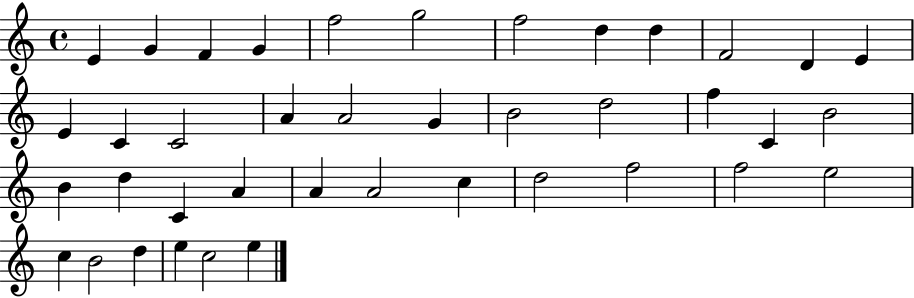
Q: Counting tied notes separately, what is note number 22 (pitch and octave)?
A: C4